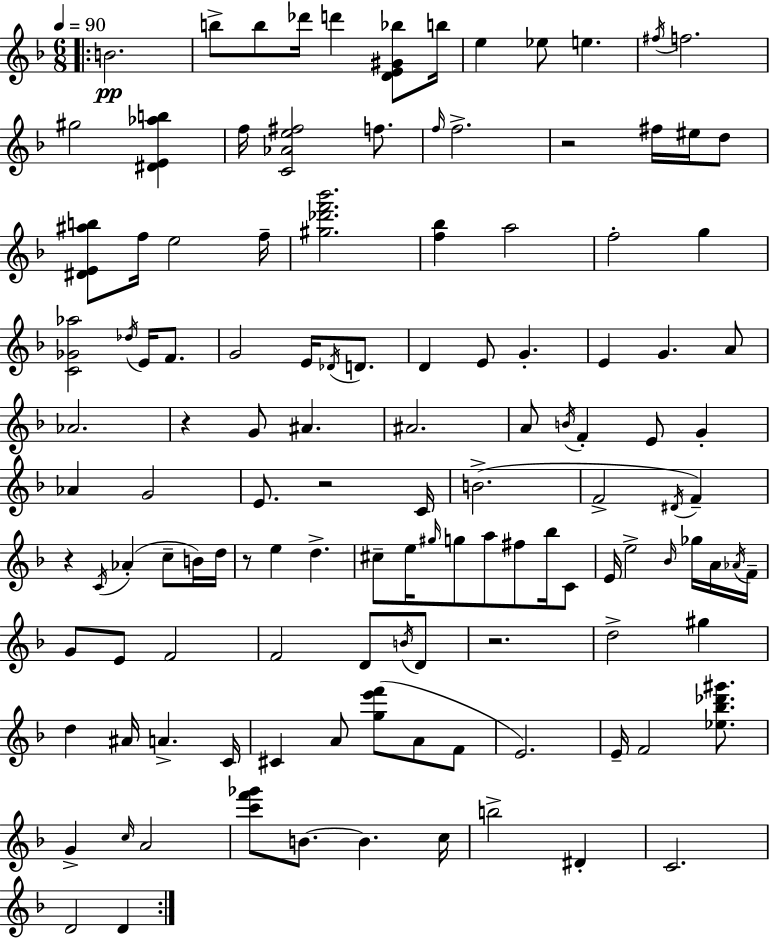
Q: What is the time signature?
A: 6/8